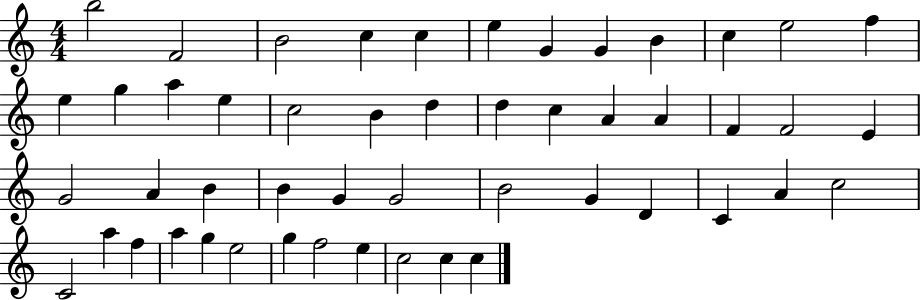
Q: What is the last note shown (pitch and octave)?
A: C5